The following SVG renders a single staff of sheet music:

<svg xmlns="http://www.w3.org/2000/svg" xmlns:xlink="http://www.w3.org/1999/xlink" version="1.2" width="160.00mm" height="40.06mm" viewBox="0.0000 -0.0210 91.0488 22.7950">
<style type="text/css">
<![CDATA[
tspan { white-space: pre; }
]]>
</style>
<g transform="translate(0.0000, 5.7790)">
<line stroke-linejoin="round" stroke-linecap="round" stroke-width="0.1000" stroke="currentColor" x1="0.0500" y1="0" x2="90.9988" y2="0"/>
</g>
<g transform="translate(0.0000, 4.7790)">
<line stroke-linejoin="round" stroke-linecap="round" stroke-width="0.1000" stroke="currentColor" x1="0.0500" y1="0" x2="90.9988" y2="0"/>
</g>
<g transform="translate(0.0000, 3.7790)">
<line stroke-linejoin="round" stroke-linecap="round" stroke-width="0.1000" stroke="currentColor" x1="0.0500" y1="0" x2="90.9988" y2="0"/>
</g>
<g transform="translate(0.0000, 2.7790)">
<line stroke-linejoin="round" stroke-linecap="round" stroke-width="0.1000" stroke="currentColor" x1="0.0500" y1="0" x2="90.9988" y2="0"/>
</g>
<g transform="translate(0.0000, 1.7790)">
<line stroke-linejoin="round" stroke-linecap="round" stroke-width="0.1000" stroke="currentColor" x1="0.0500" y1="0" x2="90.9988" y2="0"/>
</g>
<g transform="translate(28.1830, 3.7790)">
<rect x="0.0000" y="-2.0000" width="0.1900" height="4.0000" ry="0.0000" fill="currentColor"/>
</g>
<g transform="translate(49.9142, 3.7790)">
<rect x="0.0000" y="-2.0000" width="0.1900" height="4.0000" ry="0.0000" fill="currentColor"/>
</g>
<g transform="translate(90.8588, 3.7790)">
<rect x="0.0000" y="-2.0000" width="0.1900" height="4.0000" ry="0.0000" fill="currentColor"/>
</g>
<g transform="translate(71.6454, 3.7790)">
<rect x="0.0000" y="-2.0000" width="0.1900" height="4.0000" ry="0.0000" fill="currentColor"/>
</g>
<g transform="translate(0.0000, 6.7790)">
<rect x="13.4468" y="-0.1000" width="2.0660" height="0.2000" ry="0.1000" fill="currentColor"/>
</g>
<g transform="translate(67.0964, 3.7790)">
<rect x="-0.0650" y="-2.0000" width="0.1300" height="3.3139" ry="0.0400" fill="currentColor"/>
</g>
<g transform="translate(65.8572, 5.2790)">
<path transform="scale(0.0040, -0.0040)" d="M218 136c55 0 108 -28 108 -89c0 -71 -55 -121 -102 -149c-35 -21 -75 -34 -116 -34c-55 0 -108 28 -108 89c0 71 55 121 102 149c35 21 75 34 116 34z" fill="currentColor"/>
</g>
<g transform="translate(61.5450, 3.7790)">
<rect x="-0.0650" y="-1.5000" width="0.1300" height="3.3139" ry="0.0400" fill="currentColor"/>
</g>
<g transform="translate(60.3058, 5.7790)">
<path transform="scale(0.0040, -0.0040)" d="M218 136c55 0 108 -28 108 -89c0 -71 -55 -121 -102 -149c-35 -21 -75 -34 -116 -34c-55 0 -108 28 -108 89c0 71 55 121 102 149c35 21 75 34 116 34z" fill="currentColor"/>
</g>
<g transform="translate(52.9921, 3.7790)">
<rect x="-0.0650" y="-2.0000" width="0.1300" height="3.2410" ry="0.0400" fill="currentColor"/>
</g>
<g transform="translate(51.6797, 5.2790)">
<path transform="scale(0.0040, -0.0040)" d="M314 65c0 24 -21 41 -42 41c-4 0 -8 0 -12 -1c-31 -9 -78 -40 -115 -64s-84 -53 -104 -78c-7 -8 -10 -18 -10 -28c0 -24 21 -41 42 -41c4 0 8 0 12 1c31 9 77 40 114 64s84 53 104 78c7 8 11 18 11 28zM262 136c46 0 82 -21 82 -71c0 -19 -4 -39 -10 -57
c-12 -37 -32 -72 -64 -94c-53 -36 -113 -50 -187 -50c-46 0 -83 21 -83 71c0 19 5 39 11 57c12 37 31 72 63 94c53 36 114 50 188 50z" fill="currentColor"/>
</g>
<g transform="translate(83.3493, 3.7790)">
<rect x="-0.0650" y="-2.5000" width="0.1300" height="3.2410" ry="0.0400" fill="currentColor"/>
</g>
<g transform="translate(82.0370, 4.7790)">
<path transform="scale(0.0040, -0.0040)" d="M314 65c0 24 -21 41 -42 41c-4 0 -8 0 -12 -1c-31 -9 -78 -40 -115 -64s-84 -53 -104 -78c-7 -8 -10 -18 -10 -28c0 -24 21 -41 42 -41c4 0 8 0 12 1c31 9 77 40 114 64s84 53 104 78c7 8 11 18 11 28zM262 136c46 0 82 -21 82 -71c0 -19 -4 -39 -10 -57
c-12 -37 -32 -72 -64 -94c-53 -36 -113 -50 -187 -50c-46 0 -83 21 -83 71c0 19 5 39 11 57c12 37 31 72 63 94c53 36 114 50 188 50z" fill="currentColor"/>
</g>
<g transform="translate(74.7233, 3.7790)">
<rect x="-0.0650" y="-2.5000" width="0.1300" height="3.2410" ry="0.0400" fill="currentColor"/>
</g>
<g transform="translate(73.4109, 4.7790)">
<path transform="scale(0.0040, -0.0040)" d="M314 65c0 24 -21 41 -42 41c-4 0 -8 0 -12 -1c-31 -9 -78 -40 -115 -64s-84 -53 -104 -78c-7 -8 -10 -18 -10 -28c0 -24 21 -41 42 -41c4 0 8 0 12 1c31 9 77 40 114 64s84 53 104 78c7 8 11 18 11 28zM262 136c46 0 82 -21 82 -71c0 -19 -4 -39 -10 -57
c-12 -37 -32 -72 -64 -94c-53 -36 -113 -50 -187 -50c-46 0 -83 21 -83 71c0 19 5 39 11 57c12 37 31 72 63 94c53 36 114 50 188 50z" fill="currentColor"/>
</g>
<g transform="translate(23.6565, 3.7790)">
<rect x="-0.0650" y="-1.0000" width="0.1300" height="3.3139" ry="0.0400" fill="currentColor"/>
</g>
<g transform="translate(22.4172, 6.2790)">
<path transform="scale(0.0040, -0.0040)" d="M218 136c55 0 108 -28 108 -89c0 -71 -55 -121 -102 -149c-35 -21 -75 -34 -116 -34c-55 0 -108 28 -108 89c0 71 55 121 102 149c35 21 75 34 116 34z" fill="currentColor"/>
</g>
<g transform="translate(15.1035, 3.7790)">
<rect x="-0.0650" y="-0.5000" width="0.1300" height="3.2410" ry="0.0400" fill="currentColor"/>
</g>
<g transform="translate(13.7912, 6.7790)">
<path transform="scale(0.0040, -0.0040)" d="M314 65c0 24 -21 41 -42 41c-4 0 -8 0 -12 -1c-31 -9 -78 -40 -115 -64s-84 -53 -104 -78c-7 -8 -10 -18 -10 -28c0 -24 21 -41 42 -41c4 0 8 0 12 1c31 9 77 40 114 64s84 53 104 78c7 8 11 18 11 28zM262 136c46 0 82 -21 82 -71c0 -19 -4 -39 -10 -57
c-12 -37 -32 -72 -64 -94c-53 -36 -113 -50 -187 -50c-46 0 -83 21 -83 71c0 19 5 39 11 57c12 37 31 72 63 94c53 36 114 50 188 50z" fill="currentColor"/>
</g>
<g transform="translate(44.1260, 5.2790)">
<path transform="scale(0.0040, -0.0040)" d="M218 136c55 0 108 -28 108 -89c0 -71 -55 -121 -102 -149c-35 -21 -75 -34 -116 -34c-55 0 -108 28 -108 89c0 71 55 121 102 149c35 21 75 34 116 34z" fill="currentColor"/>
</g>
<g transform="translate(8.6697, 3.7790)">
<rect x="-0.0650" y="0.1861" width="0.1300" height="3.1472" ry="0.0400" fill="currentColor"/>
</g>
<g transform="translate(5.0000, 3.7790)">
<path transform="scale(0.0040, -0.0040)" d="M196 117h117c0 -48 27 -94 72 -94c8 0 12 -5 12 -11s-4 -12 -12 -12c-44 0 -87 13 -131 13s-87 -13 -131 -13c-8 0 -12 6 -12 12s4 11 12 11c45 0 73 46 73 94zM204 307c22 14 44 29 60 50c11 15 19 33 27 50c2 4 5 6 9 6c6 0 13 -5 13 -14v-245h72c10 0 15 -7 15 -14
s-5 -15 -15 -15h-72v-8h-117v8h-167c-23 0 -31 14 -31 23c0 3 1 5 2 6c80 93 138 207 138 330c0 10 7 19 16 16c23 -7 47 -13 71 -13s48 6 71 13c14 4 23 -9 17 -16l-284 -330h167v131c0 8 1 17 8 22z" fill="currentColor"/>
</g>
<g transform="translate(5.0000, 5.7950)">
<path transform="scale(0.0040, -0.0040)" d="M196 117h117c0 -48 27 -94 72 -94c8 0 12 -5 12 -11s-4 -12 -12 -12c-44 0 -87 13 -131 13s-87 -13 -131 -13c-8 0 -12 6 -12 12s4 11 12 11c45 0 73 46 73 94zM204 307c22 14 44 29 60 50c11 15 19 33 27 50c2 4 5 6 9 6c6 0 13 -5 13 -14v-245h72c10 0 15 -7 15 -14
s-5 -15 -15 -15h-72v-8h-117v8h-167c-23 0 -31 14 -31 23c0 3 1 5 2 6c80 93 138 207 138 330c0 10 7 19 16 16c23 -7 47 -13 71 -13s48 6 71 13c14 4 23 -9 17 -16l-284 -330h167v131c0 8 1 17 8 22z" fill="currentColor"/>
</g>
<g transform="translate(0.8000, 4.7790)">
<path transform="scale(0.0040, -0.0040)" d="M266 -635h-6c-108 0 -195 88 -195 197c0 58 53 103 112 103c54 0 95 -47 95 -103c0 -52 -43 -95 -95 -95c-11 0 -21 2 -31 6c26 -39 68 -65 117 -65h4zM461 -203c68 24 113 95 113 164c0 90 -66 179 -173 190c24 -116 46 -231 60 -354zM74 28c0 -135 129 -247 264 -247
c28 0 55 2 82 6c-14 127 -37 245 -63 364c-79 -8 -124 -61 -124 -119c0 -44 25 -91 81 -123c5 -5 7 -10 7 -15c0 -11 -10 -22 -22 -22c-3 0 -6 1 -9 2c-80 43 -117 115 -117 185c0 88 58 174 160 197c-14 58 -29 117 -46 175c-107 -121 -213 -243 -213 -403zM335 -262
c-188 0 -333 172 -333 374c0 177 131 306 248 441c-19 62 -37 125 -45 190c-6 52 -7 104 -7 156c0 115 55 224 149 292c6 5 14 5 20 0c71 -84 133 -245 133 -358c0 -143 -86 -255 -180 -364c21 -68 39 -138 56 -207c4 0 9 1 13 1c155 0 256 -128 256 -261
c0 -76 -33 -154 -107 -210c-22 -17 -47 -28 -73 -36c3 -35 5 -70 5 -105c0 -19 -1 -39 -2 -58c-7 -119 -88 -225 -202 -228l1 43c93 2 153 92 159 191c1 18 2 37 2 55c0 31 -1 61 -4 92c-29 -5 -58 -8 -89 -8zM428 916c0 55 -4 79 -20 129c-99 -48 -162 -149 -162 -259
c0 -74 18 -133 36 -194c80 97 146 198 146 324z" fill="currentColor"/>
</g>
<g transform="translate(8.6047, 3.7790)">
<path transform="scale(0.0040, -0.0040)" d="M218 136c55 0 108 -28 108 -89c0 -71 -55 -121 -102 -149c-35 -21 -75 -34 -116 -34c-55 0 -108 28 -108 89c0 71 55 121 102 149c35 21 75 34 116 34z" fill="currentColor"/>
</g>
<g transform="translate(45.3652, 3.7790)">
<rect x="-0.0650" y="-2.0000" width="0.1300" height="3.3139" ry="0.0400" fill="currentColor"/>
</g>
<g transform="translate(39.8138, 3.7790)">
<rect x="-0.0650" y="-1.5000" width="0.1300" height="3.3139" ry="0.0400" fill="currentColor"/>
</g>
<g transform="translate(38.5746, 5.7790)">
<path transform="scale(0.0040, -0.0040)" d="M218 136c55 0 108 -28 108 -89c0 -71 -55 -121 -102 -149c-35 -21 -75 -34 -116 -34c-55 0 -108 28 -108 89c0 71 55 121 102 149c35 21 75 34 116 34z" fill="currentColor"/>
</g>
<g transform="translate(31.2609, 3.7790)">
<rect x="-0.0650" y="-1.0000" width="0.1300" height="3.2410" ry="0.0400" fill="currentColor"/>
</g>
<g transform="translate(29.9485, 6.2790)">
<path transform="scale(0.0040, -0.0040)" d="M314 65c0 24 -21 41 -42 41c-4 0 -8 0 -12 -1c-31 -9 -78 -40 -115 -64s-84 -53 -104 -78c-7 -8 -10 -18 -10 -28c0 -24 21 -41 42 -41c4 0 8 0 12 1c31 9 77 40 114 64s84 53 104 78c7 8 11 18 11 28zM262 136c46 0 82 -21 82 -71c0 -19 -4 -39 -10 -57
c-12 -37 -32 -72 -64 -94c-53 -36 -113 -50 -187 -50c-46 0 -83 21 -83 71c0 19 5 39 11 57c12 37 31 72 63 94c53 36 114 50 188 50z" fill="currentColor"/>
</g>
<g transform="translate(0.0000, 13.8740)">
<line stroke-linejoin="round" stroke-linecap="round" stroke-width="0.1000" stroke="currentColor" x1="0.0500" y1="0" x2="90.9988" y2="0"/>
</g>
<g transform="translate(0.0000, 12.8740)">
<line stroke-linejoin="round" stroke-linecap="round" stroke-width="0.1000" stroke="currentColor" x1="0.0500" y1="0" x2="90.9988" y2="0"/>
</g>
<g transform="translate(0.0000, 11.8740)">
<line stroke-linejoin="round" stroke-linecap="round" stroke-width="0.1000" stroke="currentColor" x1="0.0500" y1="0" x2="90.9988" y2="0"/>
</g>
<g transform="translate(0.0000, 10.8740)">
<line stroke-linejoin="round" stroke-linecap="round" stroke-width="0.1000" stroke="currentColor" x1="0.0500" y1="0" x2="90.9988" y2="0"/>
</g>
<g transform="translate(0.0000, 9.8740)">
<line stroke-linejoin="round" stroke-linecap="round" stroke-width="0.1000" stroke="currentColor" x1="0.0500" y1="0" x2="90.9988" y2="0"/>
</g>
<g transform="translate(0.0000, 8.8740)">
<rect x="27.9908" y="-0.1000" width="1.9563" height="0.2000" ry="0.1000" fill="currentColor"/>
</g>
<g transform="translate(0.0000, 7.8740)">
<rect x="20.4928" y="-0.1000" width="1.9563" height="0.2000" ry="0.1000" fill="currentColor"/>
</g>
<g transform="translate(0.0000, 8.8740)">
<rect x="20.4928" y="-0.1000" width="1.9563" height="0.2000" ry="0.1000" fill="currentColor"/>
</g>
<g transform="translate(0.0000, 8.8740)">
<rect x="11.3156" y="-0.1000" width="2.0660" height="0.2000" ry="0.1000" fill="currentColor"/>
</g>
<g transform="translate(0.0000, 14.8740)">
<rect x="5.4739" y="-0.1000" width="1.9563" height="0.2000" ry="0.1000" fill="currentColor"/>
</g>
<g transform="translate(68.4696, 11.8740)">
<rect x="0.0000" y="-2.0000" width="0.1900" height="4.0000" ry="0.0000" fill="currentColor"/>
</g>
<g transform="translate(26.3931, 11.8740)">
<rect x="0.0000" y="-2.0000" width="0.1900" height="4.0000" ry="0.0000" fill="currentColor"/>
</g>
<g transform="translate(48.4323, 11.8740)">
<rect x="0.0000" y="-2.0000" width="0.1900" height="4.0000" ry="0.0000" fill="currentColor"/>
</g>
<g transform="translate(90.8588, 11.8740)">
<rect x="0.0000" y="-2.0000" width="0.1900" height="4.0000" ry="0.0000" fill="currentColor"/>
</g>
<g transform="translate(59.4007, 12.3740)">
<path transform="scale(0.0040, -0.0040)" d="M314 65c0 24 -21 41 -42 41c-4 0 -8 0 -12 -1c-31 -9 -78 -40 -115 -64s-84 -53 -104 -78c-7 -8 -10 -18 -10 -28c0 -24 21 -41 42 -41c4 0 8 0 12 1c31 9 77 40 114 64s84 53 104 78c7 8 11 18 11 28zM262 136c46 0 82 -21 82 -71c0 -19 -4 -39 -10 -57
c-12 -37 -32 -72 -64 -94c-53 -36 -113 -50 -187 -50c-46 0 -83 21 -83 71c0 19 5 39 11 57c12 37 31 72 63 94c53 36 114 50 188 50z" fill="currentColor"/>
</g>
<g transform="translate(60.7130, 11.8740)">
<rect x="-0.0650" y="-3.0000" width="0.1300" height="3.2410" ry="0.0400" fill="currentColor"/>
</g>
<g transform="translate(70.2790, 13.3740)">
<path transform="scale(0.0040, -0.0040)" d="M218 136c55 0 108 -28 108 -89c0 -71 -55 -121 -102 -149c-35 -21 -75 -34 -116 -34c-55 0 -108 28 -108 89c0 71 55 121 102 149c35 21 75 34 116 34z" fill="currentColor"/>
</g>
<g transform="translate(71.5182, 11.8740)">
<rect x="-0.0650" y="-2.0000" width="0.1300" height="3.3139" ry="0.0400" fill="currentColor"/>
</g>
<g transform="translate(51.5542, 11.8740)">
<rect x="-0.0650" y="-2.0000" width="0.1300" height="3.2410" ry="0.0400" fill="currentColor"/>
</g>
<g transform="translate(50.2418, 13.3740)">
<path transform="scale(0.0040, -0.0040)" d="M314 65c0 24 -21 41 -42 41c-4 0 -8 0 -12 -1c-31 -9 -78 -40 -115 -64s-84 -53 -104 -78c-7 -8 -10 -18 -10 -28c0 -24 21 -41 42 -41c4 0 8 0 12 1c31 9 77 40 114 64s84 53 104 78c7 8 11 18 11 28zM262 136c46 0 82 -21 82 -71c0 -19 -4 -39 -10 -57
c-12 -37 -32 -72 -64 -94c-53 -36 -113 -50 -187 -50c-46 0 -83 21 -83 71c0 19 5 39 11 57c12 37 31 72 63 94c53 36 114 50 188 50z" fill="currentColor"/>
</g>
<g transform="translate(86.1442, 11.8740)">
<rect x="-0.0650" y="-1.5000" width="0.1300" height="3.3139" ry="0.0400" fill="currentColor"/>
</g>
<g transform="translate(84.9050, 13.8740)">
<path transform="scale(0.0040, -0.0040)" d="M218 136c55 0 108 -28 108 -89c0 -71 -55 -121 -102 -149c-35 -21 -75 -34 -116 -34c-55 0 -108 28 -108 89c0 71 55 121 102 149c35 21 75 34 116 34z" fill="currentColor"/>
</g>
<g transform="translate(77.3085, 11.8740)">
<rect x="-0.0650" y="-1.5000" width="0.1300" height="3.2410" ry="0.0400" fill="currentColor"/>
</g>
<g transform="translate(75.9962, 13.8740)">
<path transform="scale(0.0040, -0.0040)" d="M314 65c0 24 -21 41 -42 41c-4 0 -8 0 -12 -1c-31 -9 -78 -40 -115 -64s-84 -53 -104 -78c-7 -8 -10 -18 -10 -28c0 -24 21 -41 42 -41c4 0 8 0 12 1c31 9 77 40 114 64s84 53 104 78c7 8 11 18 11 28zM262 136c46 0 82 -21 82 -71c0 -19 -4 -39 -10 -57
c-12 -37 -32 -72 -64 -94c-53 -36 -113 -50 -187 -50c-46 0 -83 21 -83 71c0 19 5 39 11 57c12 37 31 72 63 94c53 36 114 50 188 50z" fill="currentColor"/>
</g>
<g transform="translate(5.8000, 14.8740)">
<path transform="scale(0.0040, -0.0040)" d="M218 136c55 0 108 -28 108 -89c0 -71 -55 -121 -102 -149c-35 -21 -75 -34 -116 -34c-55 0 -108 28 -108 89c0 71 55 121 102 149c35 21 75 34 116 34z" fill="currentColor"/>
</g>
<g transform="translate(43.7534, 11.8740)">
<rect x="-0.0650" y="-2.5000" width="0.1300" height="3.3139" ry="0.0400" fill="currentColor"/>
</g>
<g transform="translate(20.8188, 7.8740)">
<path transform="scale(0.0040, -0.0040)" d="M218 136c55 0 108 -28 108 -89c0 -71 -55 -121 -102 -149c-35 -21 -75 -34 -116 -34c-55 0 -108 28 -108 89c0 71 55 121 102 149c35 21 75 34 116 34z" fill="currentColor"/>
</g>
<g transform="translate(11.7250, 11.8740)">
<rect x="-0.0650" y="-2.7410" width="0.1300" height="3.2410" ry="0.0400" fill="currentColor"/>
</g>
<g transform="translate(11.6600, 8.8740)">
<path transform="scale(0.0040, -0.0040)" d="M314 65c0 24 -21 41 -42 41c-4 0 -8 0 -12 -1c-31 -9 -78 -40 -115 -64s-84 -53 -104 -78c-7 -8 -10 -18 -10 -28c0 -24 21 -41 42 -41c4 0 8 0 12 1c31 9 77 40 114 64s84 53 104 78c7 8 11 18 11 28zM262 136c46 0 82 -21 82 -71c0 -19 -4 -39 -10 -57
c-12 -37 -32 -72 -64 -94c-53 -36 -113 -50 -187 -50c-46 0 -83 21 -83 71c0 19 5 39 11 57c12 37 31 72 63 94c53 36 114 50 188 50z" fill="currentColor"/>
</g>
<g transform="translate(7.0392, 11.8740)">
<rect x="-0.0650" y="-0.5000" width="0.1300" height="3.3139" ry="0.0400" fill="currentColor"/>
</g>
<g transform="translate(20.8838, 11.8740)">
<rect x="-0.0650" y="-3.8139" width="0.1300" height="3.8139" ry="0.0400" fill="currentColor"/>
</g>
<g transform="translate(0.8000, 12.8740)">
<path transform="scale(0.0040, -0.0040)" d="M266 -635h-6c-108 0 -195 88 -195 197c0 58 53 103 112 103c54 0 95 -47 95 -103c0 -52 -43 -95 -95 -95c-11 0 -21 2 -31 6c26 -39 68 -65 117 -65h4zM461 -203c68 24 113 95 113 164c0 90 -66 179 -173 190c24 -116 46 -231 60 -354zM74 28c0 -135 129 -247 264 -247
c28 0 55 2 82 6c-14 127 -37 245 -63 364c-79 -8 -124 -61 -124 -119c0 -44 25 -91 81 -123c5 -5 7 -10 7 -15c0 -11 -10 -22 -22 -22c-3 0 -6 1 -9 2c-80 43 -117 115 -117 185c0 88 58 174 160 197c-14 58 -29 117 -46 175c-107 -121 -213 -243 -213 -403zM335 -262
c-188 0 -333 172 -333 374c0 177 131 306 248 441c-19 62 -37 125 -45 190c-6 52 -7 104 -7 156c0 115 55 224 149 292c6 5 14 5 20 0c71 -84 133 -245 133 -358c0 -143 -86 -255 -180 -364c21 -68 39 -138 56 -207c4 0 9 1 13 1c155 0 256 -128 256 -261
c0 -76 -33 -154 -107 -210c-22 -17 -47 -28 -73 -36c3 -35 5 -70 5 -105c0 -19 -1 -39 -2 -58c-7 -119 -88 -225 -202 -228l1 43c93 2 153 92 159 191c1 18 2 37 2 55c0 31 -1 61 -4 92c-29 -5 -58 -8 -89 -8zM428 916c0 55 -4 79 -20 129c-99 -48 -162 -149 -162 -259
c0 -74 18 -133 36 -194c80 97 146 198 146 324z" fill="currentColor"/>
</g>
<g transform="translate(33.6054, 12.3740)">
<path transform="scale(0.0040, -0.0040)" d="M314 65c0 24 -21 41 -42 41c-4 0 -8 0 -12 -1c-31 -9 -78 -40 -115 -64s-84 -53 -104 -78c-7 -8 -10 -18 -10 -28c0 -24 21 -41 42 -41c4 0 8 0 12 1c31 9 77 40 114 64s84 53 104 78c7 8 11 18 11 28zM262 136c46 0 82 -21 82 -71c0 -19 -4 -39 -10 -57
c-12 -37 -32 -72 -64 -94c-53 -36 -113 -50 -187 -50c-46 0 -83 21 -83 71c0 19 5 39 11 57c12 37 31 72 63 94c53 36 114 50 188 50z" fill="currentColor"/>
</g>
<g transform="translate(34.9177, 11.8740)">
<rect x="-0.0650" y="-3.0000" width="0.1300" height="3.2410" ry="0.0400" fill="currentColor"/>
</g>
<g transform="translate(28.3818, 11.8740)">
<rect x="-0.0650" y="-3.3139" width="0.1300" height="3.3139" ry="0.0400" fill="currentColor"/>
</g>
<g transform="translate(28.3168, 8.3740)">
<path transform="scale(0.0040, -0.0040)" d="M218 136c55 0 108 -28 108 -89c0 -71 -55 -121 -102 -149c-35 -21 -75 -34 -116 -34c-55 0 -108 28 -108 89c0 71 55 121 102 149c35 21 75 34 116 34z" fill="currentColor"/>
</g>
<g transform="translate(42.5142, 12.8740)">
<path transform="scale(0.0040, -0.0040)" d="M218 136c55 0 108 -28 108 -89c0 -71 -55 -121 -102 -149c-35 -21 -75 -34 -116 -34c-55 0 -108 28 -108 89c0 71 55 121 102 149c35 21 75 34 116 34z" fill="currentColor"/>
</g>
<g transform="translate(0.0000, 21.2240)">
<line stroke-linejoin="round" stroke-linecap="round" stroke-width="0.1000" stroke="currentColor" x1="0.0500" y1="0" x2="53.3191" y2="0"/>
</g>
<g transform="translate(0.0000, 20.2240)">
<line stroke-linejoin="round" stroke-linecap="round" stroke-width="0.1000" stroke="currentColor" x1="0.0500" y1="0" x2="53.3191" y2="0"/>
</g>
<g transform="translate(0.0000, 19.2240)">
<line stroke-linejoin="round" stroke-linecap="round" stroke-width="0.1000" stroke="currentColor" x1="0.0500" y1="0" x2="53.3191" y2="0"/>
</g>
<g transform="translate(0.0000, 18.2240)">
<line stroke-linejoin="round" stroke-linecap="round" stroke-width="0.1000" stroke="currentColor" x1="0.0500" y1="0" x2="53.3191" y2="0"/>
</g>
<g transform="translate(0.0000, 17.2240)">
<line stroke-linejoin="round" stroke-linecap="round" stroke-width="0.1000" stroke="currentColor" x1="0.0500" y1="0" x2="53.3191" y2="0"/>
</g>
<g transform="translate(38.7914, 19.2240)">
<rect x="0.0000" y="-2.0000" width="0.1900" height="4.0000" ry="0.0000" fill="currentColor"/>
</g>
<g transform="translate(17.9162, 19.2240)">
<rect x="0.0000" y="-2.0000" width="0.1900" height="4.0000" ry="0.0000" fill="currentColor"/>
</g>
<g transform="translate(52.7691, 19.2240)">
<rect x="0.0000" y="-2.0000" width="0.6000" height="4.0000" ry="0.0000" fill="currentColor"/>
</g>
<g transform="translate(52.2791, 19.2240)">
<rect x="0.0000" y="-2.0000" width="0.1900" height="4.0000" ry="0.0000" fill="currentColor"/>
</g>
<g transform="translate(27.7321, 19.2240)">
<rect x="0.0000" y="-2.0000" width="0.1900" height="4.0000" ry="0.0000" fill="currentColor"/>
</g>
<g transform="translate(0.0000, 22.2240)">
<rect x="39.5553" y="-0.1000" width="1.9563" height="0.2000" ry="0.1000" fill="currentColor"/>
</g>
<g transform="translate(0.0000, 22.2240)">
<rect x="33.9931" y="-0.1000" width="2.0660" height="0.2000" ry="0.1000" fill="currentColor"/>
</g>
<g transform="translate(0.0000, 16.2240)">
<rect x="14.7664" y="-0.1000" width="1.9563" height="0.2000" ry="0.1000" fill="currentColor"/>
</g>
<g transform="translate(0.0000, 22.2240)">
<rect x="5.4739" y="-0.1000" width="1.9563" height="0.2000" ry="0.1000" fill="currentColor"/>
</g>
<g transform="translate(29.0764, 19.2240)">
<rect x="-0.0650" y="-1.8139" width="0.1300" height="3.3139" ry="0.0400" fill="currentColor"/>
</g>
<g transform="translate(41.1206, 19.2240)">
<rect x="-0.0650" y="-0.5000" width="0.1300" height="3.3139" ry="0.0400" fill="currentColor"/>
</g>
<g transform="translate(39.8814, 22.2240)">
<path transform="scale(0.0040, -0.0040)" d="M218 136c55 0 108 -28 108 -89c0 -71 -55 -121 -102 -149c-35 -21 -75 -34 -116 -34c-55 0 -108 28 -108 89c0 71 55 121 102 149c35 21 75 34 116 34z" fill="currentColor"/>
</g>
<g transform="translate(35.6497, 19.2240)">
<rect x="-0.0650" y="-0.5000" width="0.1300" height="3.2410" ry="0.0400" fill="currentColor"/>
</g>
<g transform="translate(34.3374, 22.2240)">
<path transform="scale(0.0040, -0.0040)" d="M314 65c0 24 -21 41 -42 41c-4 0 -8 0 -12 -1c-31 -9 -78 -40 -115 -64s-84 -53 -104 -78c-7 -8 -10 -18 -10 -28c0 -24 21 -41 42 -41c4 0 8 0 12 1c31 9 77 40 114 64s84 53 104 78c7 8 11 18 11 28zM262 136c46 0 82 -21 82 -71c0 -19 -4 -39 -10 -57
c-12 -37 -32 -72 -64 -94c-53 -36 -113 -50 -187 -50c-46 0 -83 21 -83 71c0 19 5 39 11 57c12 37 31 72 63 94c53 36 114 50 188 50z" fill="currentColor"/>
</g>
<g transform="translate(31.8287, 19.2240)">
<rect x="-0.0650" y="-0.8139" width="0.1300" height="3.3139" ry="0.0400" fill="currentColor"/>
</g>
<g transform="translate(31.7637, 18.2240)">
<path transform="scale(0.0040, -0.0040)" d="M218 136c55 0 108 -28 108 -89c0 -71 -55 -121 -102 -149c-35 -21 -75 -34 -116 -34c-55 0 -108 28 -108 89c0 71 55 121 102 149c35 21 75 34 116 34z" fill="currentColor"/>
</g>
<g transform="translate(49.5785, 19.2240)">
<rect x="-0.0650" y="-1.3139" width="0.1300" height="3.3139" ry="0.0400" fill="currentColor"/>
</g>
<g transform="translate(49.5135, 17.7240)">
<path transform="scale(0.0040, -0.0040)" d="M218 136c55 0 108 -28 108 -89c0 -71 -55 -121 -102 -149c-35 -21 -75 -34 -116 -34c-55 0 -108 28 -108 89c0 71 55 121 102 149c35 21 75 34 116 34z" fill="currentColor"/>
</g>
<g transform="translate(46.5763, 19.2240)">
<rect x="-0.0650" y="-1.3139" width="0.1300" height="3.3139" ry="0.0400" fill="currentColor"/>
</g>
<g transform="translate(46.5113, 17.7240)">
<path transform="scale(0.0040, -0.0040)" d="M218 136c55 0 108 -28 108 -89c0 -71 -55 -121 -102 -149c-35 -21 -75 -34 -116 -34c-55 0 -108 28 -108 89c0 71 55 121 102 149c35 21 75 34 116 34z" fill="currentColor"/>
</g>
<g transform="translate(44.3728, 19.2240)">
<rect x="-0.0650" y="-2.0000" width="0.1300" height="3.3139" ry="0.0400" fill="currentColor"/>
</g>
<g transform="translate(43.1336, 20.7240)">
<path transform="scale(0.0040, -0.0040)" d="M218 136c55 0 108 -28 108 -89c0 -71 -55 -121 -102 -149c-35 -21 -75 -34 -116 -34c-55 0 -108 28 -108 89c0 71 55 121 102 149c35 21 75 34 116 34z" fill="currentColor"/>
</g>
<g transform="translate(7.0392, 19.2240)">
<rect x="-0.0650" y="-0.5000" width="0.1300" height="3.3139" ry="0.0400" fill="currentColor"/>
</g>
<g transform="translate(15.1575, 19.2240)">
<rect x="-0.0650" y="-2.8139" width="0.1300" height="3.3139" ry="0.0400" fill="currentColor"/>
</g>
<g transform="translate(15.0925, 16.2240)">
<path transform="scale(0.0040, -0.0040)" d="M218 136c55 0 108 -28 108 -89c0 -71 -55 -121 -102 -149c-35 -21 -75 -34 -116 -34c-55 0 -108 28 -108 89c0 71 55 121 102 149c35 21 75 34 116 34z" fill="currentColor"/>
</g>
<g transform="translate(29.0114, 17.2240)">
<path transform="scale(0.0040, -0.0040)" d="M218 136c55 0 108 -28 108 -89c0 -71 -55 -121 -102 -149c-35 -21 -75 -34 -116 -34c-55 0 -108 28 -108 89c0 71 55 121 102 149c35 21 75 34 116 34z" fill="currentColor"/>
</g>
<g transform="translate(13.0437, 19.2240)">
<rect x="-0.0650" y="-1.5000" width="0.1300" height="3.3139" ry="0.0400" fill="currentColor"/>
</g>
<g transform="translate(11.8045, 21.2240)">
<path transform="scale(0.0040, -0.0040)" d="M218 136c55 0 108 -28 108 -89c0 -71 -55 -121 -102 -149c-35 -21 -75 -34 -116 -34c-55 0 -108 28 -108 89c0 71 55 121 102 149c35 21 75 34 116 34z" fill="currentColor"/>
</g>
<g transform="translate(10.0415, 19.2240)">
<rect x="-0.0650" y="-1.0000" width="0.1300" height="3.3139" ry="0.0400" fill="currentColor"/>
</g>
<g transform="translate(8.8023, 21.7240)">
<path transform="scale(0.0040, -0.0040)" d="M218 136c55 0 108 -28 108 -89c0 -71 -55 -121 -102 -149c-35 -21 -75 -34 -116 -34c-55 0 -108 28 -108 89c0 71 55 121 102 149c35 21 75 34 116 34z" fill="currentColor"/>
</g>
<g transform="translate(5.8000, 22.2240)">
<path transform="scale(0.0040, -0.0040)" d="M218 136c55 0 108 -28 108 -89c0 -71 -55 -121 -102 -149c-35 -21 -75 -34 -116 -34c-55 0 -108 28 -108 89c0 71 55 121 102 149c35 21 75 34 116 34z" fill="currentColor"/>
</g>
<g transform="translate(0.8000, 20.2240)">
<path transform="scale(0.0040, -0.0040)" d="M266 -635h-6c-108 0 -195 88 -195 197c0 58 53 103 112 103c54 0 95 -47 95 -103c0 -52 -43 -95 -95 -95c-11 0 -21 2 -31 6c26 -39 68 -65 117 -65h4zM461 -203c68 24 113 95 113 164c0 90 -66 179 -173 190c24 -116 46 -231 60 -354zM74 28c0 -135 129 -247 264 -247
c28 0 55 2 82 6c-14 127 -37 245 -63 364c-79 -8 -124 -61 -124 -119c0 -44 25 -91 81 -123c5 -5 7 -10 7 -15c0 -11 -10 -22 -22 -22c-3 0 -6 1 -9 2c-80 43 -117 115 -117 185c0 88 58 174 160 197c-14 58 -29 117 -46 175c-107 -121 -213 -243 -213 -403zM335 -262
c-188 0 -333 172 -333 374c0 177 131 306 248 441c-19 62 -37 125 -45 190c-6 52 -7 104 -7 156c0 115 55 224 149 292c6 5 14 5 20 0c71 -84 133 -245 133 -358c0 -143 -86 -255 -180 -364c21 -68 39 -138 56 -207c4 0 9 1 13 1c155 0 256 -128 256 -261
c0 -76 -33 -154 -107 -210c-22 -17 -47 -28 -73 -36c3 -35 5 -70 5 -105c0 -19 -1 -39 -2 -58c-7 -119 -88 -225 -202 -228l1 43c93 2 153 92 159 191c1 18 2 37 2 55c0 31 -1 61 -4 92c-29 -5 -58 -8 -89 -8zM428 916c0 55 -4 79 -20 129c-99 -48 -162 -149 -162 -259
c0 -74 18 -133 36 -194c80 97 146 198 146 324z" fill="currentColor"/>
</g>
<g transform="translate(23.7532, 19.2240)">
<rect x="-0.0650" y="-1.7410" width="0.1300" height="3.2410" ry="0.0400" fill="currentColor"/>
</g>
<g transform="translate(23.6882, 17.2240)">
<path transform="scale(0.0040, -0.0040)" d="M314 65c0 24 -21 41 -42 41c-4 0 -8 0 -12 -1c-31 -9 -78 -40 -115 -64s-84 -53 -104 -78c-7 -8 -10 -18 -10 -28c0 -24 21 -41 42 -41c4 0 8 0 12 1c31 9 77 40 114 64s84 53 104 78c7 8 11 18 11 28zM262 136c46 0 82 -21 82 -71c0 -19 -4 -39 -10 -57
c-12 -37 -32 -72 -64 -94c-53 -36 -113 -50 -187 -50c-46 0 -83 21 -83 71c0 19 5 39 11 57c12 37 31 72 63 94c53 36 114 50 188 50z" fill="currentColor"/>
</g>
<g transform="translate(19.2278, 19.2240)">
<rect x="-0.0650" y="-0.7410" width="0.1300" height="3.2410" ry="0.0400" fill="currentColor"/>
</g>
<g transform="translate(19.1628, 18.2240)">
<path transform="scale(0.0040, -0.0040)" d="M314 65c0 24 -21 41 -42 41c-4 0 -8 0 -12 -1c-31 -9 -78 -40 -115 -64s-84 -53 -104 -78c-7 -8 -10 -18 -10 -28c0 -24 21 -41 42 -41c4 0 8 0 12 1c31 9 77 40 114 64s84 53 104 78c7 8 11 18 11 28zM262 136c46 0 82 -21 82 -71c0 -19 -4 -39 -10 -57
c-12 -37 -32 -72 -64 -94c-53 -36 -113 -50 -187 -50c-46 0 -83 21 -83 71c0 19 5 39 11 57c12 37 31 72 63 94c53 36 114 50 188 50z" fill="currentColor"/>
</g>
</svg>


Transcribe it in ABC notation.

X:1
T:
M:4/4
L:1/8
K:C
B2 C4 D2 | D4 E2 F2 | F4 E2 F2 | G4 G4 |
C2 a4 c'2 | b2 A4 G2 | F4 A4 | F2 E4 E2 |
C2 D2 E2 a2 | d4 f4 | f2 d2 C4 | C2 F2 e2 e2 |]